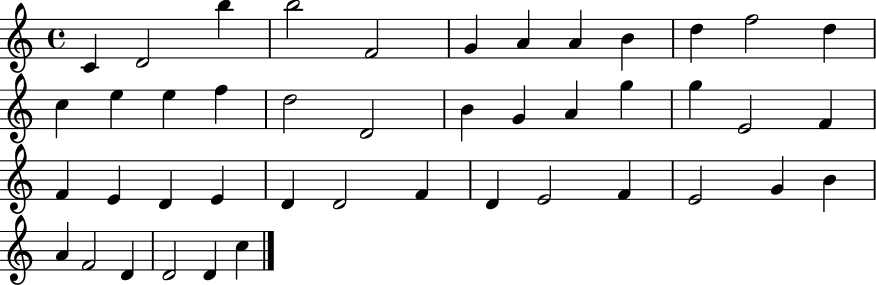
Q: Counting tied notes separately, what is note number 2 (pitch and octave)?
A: D4